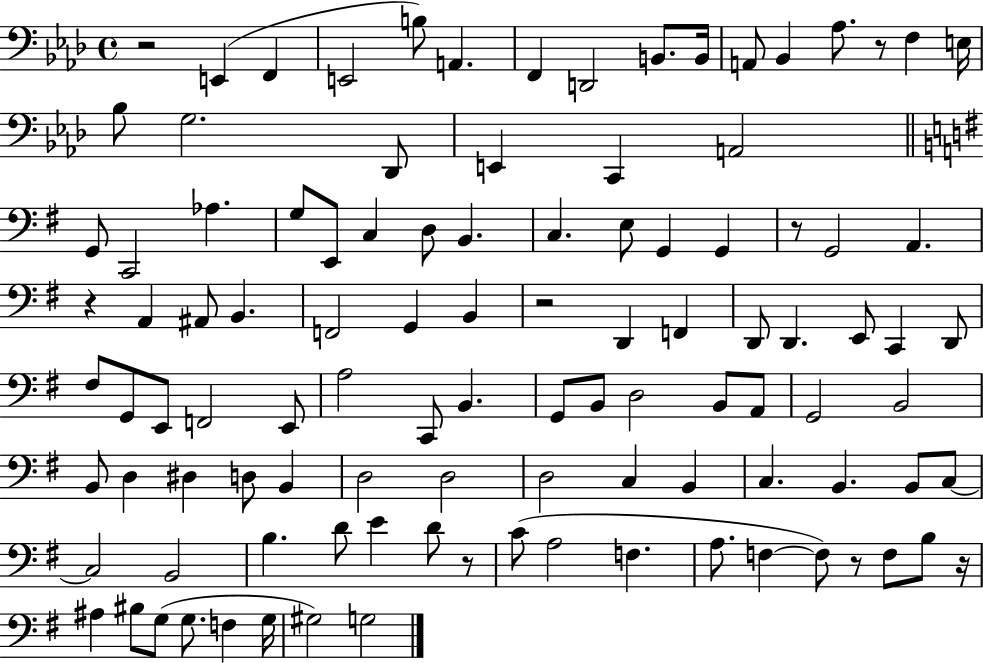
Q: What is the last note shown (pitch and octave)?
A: G3